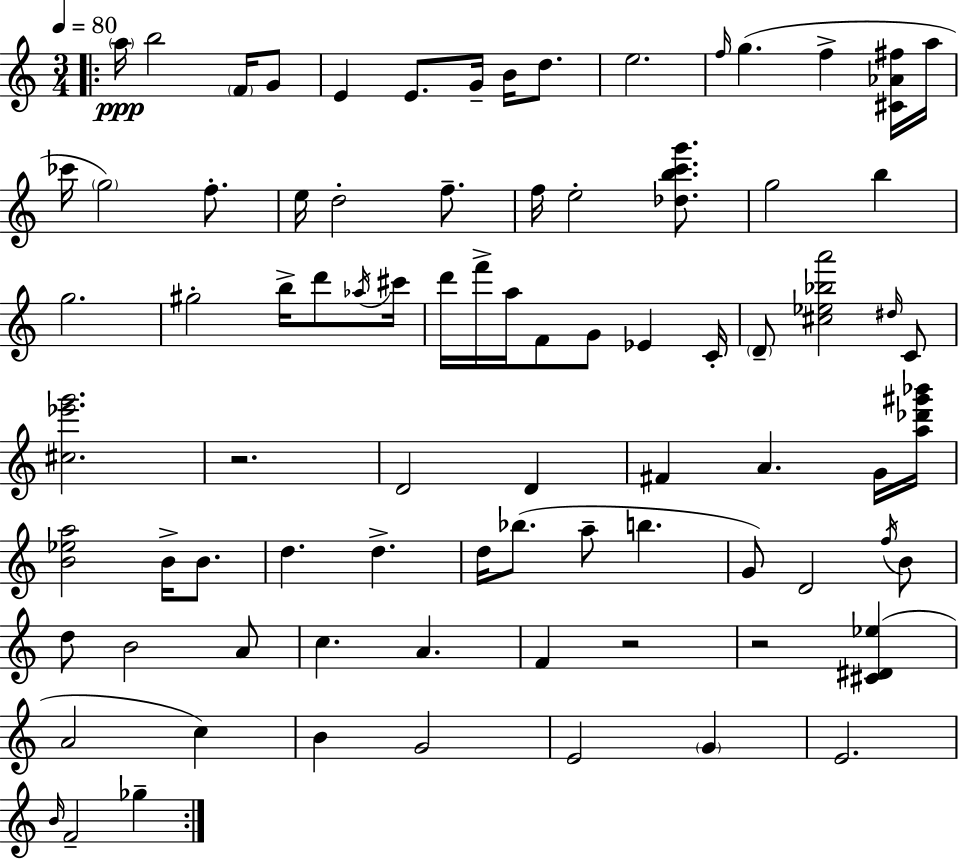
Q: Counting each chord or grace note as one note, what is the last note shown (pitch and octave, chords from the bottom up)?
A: Gb5